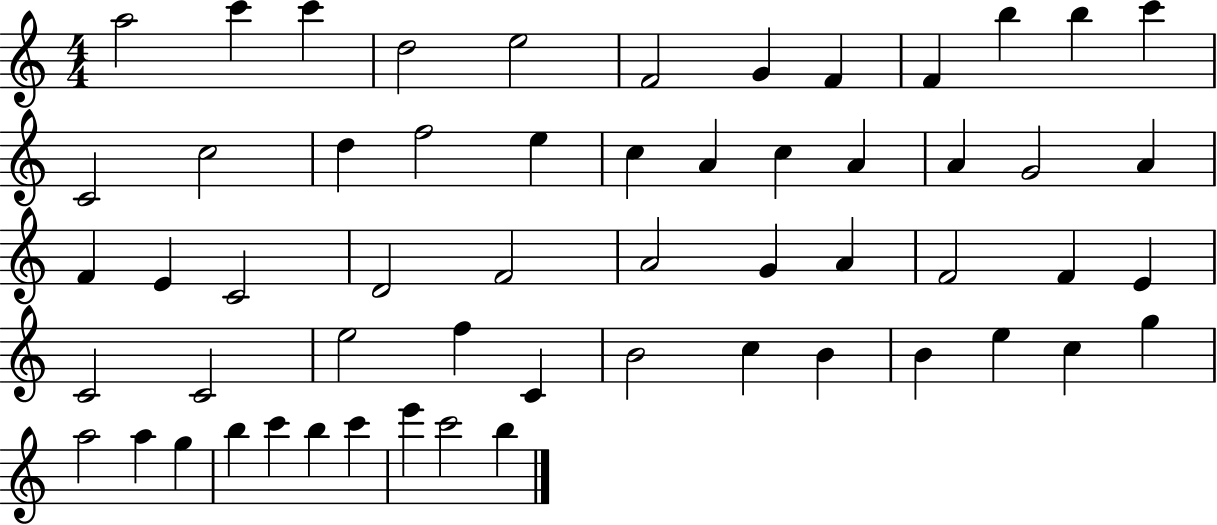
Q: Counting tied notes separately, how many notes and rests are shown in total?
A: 57